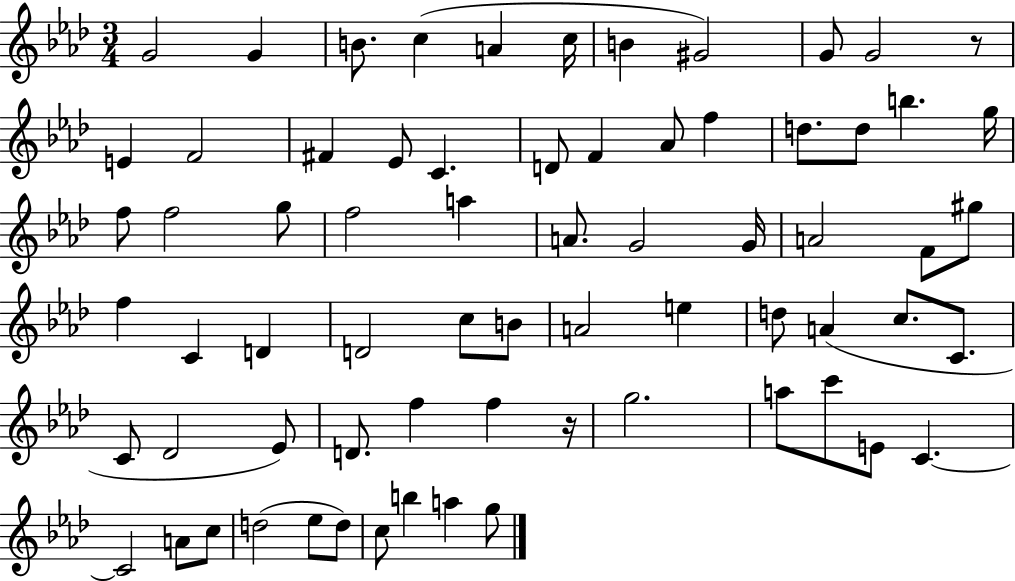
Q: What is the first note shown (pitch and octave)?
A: G4